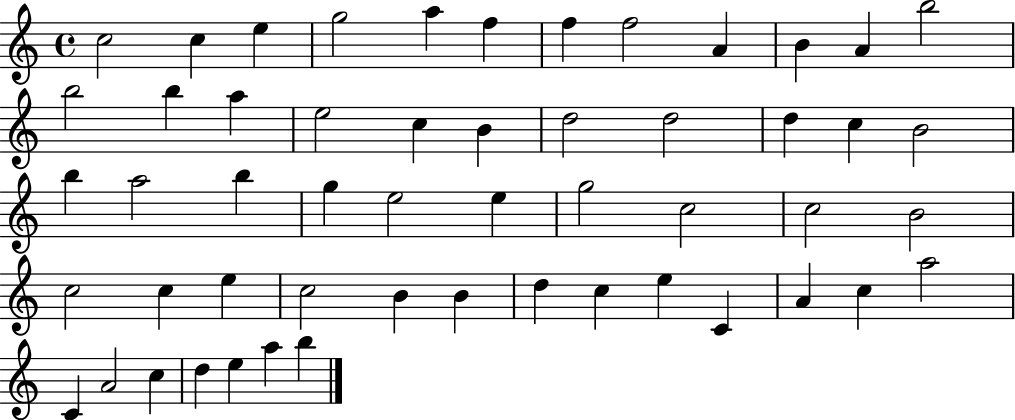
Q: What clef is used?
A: treble